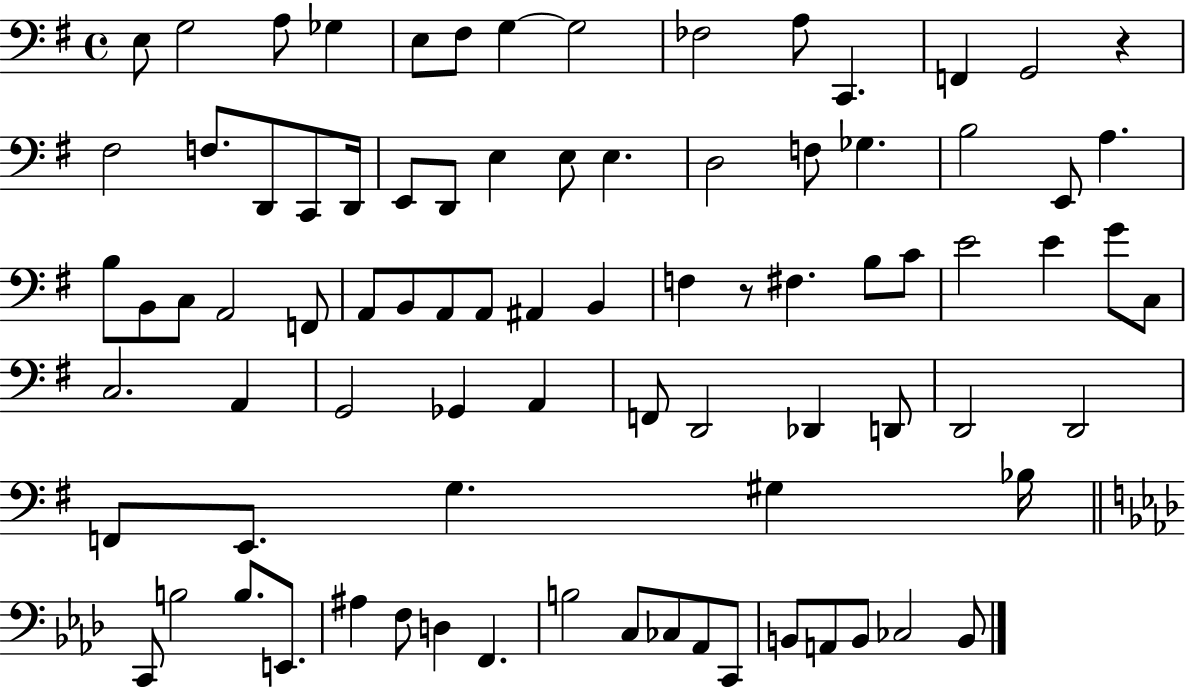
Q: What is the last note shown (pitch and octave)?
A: B2